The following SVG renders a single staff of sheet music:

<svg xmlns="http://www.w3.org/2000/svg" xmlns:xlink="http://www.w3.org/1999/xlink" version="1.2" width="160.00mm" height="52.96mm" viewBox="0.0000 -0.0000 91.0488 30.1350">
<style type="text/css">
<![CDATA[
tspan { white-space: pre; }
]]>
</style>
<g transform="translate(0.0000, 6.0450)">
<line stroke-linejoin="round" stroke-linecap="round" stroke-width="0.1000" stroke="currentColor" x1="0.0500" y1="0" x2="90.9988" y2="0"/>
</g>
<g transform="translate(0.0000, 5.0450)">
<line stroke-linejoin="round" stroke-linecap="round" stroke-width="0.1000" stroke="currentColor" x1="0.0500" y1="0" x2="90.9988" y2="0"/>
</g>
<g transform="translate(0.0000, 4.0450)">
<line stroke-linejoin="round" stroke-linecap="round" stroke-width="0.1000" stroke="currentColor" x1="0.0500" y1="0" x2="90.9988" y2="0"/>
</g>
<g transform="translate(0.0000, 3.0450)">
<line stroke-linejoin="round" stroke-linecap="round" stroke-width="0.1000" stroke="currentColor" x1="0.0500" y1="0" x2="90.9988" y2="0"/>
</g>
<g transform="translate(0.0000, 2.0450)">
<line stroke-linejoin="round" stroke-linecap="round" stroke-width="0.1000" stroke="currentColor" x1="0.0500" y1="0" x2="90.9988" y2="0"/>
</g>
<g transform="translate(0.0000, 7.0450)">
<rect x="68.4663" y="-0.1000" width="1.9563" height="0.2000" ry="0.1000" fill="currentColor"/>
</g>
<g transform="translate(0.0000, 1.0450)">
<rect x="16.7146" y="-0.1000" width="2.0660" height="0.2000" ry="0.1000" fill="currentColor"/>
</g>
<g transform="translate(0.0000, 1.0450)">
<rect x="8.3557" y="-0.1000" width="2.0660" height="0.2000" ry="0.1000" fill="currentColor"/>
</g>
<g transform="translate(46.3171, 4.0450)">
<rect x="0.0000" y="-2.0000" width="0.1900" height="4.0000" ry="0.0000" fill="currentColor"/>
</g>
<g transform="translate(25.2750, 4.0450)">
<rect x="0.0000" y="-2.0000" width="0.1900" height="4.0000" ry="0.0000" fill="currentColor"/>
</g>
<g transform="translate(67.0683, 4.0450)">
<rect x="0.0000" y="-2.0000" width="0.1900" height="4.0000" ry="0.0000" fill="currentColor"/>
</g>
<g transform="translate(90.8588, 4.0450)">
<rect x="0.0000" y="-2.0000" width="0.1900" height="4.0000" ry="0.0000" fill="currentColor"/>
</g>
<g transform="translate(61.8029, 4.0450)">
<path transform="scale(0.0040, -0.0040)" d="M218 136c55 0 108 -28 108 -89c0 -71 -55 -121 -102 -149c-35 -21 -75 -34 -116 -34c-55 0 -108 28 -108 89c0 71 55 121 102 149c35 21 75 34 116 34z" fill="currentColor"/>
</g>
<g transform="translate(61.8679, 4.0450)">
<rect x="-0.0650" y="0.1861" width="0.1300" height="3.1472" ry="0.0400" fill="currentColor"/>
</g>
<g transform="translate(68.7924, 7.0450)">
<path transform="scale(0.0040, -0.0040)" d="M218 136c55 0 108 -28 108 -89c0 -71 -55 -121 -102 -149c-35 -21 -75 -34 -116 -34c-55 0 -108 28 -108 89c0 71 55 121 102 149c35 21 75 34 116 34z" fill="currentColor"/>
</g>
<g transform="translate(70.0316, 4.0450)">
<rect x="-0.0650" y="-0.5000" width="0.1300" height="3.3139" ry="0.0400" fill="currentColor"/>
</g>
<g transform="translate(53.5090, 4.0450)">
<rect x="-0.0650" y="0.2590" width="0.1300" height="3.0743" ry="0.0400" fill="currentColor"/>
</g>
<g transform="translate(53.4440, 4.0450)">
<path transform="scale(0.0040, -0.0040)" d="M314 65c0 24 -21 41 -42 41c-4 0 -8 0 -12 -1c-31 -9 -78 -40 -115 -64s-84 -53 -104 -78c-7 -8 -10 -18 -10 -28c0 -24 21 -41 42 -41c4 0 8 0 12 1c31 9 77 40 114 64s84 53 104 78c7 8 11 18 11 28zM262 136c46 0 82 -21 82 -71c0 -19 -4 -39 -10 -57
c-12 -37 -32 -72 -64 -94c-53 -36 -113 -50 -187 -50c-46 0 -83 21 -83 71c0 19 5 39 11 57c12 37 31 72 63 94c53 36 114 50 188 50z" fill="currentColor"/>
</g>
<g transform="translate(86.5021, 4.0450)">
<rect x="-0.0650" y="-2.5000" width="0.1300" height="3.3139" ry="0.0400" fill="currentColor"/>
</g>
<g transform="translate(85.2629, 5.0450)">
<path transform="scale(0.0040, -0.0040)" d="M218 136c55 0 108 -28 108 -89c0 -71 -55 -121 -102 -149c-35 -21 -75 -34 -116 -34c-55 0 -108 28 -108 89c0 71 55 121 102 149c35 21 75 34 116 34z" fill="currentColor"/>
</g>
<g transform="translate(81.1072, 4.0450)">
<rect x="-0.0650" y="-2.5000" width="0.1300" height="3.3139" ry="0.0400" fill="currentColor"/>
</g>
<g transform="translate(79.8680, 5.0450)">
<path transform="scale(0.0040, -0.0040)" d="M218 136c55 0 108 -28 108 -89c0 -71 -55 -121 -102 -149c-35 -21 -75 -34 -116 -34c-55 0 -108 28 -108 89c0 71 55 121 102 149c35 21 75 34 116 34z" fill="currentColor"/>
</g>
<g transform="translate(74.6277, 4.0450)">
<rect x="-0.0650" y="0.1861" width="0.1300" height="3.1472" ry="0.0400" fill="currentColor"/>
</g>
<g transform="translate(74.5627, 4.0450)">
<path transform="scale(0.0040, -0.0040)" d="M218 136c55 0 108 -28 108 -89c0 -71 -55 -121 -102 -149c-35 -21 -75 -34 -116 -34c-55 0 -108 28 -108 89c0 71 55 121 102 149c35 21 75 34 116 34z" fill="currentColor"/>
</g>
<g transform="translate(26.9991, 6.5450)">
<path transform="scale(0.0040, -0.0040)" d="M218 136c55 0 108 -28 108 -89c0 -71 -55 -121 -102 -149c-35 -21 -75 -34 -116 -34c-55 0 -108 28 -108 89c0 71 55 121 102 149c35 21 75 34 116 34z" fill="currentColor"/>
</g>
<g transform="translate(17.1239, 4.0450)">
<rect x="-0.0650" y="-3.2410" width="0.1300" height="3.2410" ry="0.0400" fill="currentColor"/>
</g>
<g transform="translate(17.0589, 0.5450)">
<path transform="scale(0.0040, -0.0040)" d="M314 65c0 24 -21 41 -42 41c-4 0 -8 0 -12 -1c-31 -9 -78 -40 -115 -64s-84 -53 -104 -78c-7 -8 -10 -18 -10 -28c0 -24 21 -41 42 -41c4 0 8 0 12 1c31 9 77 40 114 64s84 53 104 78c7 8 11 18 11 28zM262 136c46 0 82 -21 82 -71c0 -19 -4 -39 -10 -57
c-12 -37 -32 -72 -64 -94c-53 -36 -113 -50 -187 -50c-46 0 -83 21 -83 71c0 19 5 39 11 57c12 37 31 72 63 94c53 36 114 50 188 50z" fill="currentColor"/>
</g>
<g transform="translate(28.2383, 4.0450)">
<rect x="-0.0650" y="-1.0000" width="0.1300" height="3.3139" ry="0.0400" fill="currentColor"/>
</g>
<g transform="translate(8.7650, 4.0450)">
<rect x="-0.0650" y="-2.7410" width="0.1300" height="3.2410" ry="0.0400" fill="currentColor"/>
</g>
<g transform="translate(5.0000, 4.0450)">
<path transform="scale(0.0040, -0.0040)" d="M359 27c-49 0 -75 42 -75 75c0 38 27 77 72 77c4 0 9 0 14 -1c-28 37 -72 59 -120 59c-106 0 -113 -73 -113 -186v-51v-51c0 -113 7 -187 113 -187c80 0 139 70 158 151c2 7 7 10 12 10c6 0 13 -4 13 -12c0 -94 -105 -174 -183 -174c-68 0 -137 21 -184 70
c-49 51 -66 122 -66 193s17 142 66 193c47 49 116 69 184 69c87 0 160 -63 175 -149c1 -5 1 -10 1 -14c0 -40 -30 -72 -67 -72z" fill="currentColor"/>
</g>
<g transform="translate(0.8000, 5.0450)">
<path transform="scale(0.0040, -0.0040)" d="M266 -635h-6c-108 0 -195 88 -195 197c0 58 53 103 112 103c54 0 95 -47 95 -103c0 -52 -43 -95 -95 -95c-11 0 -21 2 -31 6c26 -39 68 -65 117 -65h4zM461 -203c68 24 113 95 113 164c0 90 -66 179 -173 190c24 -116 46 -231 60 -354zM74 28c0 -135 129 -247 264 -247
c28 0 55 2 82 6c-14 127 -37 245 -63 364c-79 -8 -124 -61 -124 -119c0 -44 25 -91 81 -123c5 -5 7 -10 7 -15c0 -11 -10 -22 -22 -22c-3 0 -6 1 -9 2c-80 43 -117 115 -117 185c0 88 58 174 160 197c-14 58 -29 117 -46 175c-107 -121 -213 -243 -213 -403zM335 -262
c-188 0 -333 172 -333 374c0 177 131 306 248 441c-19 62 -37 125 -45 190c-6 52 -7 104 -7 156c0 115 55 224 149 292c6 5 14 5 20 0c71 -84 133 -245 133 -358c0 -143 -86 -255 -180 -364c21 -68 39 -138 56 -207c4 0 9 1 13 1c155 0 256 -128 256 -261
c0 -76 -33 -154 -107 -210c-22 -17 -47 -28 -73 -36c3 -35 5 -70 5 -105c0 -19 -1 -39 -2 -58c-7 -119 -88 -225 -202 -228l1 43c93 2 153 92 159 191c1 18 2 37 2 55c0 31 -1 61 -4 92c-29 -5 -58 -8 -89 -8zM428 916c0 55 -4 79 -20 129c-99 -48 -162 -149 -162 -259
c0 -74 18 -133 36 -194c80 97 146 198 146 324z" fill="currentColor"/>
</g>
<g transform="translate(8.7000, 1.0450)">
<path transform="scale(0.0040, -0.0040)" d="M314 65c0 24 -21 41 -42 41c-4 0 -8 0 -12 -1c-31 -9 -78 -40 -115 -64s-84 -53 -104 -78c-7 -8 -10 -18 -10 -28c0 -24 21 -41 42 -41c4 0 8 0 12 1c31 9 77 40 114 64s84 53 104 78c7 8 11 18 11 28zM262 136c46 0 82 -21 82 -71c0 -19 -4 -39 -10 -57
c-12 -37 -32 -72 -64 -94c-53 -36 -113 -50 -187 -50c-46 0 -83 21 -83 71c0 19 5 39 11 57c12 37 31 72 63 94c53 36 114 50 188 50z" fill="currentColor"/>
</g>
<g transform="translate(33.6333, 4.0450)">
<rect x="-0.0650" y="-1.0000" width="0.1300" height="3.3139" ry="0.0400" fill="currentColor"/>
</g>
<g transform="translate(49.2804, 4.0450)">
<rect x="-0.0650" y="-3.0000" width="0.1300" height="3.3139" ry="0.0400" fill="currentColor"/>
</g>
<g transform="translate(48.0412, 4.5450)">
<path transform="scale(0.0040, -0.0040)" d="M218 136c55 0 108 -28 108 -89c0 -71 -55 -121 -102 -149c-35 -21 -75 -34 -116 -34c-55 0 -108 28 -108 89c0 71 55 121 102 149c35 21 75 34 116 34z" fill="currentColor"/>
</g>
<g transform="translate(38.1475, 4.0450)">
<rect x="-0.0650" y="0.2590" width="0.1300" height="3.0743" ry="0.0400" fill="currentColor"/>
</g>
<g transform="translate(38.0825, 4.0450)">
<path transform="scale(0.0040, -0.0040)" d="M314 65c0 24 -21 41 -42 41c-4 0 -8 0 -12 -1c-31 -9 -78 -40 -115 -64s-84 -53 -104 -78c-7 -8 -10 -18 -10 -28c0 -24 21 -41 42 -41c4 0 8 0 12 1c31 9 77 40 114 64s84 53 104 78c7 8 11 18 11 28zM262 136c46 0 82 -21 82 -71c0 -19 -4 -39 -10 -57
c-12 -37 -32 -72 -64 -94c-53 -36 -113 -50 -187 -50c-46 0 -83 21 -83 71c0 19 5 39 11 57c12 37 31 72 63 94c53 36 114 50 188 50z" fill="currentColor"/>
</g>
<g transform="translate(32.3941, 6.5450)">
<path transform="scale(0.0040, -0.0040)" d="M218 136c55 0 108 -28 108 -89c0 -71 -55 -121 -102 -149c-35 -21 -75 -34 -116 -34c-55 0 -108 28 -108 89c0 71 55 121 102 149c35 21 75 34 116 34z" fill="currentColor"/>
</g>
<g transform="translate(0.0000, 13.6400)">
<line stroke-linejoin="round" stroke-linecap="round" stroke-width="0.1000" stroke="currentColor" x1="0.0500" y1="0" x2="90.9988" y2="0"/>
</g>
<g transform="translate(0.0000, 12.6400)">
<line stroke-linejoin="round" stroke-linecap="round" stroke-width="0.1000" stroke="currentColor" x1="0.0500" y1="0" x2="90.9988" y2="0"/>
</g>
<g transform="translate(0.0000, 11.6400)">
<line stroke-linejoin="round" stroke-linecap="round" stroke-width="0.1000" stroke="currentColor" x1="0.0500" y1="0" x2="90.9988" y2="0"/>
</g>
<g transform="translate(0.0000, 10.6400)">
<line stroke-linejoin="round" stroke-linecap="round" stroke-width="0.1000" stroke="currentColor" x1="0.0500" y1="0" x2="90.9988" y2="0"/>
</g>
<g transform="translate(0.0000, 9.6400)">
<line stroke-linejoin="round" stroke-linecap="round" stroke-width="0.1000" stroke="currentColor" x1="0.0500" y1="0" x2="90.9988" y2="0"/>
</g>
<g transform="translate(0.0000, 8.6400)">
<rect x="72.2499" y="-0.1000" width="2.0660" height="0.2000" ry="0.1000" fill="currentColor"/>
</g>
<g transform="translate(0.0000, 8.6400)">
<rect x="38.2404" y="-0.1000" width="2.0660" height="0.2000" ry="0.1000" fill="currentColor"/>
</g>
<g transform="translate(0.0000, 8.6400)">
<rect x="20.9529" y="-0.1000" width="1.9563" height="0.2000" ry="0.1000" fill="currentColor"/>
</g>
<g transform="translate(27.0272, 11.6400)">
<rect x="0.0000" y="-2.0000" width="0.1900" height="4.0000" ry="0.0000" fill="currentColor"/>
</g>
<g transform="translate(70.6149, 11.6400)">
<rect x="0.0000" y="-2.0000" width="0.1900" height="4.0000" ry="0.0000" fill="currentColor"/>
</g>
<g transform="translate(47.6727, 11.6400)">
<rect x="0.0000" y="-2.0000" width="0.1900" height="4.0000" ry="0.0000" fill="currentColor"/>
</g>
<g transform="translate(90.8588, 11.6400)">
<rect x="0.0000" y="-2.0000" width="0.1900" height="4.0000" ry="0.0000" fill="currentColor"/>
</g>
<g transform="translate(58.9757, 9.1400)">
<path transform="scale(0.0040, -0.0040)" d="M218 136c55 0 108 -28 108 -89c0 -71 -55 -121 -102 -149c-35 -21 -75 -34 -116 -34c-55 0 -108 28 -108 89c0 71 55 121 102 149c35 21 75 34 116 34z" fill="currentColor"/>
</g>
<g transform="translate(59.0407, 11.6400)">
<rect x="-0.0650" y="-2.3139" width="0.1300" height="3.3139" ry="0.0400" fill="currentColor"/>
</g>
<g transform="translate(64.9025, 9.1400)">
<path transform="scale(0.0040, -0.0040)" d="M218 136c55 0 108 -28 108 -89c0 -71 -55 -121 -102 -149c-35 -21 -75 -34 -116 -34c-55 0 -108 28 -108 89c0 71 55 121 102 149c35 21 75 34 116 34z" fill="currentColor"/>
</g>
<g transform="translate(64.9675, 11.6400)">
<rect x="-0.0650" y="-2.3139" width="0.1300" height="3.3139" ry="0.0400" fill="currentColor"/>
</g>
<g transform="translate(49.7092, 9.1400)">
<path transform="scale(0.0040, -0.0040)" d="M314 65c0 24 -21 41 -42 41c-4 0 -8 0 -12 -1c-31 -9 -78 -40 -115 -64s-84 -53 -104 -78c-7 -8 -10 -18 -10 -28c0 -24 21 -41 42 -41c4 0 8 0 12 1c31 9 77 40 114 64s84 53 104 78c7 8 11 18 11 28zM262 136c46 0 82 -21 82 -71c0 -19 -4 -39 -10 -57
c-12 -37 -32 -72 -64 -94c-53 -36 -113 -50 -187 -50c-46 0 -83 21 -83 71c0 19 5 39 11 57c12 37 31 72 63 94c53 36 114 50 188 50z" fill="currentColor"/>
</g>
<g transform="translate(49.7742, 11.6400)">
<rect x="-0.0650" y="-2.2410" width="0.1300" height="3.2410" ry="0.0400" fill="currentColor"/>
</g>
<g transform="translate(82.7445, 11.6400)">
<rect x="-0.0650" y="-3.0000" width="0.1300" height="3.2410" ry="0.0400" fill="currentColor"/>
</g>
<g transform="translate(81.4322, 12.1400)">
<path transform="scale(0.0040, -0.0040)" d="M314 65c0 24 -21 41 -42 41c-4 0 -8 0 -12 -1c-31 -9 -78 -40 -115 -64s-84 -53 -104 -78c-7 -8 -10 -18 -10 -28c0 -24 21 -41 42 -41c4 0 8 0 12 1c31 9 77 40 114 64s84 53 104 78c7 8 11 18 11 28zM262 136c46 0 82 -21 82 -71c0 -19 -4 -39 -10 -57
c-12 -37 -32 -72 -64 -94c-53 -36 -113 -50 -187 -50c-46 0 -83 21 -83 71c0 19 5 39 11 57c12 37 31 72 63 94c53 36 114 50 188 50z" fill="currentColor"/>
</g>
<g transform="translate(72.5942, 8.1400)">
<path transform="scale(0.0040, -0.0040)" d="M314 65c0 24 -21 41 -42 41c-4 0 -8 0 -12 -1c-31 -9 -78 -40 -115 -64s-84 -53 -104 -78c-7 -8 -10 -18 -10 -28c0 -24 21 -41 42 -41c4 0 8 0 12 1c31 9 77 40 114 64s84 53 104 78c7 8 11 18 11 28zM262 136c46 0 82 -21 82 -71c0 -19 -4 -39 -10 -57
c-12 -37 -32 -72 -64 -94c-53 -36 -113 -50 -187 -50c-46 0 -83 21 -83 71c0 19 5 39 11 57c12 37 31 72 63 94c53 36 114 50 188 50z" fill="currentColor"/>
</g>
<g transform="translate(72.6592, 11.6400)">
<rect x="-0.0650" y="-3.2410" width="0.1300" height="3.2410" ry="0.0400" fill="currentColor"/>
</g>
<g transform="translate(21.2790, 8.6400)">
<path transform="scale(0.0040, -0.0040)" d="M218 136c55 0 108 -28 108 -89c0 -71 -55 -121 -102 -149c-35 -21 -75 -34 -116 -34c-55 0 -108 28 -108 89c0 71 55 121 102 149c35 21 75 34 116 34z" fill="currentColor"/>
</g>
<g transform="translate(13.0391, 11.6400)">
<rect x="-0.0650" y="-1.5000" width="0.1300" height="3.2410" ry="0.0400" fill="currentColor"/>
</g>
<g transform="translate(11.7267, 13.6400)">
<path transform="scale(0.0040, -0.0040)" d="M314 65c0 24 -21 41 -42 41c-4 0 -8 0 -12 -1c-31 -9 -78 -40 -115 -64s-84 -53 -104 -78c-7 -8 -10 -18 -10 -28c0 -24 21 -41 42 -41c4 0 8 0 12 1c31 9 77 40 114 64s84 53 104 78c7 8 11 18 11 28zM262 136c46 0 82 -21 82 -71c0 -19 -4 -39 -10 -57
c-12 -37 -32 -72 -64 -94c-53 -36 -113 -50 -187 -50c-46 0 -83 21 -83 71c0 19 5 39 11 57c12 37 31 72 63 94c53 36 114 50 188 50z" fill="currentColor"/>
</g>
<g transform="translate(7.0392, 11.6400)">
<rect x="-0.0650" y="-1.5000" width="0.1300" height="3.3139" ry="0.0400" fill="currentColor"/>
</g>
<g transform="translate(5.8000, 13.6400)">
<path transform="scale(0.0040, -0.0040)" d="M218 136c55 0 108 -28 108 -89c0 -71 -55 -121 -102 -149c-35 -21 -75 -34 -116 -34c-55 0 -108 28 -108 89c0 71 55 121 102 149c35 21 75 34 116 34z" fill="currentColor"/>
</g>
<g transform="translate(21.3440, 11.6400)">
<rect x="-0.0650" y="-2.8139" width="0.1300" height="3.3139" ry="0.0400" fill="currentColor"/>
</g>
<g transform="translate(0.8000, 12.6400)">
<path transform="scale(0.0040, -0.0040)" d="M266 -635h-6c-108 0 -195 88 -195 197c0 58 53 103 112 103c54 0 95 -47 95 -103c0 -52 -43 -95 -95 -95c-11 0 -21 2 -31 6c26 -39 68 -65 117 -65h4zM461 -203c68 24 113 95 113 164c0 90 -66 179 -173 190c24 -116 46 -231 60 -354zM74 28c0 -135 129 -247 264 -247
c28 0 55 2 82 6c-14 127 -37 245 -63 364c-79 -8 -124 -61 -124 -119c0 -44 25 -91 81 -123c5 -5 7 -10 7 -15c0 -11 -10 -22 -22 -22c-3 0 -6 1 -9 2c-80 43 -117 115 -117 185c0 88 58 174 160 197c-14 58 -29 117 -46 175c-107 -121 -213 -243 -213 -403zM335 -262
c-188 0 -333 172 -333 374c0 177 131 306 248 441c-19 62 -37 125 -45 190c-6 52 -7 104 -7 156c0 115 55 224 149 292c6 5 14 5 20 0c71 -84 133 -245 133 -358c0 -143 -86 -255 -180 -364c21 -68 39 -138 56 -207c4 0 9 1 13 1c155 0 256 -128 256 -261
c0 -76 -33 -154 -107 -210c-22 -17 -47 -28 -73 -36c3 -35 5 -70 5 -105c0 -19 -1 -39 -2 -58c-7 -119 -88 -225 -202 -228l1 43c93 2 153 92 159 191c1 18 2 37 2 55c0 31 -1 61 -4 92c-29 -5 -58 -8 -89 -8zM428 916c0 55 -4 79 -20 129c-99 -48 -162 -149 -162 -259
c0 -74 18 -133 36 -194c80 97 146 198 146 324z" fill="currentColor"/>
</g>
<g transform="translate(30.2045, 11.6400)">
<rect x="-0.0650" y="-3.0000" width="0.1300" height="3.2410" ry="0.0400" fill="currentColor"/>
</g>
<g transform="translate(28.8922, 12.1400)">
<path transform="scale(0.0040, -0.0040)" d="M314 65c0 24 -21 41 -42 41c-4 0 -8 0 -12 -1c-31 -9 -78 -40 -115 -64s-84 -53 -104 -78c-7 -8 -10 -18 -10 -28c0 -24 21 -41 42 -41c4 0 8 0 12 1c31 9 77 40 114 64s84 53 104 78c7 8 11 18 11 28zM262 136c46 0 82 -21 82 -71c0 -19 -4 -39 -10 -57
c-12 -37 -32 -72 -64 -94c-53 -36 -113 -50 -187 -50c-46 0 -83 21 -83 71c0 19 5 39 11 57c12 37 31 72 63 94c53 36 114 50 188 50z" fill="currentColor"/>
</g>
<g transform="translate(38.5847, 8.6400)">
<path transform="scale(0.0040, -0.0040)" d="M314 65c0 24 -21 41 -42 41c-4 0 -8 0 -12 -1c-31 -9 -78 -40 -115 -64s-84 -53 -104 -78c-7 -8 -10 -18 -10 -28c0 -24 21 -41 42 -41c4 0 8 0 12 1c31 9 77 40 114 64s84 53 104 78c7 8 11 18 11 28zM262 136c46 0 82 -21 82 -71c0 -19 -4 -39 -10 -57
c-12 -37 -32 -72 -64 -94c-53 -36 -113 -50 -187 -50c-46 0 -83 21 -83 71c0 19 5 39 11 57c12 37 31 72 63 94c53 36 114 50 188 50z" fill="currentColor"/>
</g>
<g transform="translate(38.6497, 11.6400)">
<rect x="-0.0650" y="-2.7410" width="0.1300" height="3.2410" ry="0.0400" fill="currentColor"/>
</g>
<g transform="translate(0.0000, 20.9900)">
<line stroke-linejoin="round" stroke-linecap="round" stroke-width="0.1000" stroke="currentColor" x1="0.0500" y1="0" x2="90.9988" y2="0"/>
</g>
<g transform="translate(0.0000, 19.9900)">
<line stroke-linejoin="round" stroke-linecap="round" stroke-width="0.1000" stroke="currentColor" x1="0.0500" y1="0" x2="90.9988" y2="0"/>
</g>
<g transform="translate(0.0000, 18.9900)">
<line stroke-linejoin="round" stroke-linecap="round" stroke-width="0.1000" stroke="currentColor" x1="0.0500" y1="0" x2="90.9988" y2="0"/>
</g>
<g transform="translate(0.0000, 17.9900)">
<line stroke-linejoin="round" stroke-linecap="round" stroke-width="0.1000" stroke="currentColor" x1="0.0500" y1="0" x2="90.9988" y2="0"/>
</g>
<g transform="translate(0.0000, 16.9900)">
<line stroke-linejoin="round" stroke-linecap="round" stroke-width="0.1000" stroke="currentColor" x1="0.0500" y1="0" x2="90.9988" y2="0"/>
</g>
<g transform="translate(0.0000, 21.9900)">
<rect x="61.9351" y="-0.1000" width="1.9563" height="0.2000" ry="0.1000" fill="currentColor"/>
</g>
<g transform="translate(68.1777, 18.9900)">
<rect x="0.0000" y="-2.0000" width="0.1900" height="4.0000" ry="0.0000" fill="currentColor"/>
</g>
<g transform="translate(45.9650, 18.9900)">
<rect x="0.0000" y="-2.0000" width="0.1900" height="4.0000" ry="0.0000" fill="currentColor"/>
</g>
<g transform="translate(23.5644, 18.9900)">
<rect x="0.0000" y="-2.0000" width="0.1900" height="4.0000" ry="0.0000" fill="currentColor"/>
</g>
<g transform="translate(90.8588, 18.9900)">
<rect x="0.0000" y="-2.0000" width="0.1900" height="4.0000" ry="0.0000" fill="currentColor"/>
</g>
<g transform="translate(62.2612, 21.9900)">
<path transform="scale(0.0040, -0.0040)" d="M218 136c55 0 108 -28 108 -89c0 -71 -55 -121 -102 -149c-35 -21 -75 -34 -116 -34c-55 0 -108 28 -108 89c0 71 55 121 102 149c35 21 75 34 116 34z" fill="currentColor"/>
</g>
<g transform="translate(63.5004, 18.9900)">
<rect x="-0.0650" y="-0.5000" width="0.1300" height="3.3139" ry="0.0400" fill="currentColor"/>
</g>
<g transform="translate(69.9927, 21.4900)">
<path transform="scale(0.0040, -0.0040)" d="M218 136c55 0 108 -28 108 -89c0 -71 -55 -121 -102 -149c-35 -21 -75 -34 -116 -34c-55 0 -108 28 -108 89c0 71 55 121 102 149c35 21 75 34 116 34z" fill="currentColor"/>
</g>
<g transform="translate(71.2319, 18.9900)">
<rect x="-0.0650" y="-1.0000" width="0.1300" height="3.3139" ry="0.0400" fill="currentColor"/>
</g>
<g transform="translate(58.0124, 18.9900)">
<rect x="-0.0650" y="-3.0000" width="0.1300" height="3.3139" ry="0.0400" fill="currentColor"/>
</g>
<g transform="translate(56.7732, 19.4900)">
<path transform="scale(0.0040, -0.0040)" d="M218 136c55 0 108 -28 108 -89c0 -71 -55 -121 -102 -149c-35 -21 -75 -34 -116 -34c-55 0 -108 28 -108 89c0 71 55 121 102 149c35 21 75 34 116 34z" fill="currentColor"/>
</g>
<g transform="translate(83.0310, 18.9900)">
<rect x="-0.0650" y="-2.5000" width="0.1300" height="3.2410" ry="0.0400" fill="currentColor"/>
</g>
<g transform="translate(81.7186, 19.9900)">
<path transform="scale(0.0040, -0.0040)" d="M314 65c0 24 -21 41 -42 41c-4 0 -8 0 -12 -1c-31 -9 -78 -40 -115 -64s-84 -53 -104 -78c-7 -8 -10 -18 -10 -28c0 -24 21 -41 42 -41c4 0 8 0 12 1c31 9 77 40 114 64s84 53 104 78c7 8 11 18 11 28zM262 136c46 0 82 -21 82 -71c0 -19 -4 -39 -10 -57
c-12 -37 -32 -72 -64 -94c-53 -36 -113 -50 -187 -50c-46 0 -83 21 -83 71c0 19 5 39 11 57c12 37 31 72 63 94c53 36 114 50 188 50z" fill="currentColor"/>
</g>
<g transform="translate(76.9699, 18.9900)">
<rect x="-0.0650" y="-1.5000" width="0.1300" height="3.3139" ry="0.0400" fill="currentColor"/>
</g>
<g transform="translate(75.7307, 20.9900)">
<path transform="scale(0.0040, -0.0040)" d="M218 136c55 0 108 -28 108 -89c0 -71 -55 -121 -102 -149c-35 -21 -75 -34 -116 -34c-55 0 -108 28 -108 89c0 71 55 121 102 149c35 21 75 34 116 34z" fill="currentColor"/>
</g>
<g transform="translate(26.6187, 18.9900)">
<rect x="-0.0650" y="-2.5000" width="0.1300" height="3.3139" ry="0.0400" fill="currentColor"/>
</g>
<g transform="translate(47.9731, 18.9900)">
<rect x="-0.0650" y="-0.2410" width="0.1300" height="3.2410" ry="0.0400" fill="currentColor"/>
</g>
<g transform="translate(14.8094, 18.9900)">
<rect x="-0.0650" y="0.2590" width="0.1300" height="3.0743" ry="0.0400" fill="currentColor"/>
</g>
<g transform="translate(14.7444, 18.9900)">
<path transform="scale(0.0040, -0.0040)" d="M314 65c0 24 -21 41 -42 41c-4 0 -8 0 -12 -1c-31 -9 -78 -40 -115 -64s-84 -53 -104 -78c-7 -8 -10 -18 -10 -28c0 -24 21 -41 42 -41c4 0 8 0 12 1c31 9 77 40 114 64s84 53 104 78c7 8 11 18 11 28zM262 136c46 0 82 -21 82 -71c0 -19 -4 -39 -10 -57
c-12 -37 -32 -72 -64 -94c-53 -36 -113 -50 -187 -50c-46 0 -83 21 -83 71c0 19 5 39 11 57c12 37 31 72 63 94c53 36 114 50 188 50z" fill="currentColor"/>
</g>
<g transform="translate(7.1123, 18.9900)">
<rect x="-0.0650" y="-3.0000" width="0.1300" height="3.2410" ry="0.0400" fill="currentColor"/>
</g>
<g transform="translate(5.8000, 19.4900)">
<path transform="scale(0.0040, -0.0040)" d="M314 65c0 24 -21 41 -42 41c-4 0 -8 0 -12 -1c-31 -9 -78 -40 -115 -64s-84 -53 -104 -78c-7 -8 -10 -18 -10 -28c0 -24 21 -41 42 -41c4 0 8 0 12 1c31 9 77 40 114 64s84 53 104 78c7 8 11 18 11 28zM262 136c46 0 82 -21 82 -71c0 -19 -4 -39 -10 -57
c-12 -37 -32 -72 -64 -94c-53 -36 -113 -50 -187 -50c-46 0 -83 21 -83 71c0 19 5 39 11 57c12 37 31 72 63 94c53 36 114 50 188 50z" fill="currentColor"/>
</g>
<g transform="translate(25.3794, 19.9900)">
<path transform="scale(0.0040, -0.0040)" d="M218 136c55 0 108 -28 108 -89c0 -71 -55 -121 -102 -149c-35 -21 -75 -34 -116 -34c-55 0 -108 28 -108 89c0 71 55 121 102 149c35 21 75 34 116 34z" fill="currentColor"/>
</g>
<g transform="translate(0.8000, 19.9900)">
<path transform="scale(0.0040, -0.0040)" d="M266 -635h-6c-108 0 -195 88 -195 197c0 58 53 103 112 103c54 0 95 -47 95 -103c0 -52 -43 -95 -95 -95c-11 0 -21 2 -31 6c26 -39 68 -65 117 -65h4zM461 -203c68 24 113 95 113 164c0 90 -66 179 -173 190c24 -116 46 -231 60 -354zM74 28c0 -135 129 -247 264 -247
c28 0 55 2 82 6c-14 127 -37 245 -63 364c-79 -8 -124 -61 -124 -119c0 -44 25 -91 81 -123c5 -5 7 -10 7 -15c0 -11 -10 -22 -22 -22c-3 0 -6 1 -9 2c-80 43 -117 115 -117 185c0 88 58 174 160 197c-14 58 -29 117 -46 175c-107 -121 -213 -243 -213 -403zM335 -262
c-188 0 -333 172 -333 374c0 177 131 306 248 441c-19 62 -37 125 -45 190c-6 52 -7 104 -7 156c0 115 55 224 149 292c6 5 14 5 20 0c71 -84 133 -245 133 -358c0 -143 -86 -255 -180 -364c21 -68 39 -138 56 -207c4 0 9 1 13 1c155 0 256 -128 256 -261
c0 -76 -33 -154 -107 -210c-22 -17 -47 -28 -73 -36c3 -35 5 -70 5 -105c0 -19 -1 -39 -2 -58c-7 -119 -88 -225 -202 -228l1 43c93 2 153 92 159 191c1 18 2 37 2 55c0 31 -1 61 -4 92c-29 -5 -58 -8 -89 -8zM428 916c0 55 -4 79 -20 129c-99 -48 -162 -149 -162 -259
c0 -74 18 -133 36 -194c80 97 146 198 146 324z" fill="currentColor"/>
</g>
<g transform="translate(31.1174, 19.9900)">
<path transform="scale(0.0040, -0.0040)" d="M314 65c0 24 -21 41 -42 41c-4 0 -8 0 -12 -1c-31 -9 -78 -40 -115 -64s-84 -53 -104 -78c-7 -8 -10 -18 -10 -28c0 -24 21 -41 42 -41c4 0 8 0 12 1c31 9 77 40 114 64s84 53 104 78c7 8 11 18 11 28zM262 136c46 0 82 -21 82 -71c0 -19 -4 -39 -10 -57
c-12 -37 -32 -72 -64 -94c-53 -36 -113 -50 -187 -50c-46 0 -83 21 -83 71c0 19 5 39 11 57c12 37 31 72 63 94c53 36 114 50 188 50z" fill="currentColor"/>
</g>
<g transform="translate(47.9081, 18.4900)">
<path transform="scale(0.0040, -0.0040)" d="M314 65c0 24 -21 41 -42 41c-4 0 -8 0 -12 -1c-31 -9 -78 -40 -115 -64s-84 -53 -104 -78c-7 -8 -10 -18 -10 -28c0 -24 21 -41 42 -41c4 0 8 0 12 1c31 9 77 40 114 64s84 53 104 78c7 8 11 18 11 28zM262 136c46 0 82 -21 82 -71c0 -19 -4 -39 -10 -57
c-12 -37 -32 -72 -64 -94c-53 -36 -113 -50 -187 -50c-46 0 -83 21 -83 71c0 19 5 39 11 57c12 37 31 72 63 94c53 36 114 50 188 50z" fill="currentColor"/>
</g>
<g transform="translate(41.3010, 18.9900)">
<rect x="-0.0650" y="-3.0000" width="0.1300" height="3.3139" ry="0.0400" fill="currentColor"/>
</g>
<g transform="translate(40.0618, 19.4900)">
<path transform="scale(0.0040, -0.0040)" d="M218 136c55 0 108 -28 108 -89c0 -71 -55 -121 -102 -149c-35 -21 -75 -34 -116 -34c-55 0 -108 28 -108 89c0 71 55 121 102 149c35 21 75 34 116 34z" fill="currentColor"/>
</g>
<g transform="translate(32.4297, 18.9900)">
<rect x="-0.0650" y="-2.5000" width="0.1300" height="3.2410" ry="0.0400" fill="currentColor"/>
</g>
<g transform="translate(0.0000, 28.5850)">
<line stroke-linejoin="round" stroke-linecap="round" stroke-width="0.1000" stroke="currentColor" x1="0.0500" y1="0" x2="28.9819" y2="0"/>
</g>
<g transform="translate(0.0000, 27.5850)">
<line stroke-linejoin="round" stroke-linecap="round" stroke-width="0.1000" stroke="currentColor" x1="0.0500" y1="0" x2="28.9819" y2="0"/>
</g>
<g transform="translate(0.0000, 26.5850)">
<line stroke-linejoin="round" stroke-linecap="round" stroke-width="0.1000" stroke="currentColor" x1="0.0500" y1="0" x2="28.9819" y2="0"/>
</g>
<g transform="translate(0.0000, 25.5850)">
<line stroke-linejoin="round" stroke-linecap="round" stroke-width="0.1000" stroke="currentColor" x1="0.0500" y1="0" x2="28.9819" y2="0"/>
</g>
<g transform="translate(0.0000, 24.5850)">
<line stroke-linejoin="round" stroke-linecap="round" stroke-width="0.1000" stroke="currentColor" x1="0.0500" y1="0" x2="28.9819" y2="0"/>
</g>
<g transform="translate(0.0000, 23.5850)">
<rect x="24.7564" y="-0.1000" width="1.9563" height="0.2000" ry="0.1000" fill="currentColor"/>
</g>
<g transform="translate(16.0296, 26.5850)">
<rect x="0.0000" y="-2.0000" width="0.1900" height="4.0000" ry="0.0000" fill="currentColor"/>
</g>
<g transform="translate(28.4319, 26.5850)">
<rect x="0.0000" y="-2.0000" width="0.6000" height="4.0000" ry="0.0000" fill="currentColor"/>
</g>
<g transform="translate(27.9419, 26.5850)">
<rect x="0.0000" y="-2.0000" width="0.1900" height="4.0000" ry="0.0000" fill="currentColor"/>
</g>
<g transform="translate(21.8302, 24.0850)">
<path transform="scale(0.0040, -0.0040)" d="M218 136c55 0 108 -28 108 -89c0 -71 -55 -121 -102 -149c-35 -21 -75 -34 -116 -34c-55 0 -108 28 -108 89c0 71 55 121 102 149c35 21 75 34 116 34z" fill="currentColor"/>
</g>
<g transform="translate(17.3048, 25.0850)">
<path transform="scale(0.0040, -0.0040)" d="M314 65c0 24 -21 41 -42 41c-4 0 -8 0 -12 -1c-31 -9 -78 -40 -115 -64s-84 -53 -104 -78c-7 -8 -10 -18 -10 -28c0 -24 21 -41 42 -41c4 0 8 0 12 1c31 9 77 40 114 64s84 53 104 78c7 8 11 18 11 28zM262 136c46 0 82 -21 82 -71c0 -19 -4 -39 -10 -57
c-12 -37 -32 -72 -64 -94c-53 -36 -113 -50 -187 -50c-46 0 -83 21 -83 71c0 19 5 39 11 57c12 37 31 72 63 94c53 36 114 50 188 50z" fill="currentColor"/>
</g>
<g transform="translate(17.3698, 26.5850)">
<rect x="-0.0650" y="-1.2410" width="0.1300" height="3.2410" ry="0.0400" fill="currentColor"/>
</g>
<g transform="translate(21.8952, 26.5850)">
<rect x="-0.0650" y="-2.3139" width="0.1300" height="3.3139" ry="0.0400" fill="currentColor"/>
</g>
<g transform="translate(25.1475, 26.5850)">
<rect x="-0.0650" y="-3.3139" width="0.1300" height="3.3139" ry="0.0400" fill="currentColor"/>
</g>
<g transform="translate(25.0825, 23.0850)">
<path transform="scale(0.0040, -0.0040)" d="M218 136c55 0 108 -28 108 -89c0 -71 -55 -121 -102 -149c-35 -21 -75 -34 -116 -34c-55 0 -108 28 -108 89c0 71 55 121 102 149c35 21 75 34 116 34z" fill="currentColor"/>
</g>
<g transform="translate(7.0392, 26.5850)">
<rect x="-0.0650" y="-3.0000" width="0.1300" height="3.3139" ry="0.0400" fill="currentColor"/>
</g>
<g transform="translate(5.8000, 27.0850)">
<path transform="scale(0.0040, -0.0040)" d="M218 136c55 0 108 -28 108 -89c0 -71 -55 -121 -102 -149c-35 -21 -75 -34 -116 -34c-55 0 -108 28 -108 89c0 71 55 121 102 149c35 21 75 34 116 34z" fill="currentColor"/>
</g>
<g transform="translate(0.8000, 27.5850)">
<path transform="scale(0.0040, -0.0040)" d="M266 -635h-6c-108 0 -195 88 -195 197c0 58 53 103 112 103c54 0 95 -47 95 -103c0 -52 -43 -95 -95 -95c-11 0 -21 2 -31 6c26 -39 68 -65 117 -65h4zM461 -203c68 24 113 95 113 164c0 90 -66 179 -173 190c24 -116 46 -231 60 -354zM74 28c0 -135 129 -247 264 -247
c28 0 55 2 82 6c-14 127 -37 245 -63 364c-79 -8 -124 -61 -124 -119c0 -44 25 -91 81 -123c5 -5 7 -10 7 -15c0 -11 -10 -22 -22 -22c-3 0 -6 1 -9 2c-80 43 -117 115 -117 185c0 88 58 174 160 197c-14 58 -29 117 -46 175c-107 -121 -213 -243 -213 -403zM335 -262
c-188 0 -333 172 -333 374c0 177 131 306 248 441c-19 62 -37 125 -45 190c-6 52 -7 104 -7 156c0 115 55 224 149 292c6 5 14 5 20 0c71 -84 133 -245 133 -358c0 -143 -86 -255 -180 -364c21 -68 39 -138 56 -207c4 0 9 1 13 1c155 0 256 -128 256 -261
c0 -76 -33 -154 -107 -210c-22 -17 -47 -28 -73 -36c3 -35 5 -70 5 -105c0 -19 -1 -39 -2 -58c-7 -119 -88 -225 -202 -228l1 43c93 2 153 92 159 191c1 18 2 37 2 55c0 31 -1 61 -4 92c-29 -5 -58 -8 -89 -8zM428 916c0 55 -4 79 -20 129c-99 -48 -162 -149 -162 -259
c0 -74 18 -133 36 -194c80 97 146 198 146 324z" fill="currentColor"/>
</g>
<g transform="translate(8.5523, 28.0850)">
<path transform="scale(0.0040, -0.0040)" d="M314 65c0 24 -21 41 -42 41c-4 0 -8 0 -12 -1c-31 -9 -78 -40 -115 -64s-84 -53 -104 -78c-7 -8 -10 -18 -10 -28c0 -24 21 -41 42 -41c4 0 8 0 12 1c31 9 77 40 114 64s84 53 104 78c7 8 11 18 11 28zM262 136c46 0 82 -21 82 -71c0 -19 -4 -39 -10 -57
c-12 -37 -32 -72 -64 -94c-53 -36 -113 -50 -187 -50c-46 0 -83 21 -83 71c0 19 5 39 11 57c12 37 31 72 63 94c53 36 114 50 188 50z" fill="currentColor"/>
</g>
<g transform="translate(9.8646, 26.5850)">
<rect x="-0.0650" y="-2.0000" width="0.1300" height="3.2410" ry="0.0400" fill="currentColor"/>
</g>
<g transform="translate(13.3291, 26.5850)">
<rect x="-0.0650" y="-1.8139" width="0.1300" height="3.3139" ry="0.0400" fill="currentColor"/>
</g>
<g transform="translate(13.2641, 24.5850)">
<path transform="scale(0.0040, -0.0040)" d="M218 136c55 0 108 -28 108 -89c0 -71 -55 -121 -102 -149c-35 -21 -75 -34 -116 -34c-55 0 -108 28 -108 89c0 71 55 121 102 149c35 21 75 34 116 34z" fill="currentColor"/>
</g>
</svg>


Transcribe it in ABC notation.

X:1
T:
M:C
L:1/8
K:C
a4 b4 | D2 D2 B4 | A2 B4 B2 | C2 B2 G2 G2 |
E2 E4 a2 | A4 a4 | g4 g2 g2 | b4 A4 |
A4 B4 | G2 G4 A2 | c4 A2 C2 | D2 E2 G4 |
A2 F4 f2 | e4 g2 b2 |]